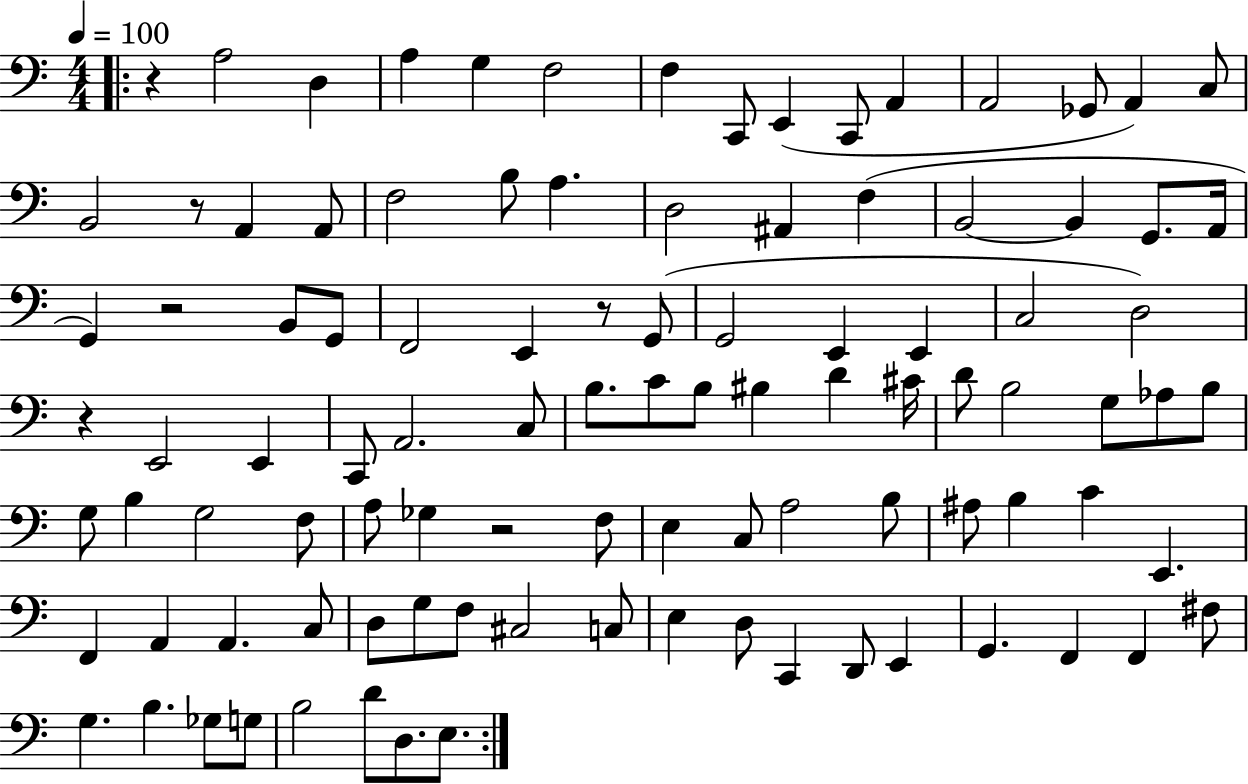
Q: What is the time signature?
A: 4/4